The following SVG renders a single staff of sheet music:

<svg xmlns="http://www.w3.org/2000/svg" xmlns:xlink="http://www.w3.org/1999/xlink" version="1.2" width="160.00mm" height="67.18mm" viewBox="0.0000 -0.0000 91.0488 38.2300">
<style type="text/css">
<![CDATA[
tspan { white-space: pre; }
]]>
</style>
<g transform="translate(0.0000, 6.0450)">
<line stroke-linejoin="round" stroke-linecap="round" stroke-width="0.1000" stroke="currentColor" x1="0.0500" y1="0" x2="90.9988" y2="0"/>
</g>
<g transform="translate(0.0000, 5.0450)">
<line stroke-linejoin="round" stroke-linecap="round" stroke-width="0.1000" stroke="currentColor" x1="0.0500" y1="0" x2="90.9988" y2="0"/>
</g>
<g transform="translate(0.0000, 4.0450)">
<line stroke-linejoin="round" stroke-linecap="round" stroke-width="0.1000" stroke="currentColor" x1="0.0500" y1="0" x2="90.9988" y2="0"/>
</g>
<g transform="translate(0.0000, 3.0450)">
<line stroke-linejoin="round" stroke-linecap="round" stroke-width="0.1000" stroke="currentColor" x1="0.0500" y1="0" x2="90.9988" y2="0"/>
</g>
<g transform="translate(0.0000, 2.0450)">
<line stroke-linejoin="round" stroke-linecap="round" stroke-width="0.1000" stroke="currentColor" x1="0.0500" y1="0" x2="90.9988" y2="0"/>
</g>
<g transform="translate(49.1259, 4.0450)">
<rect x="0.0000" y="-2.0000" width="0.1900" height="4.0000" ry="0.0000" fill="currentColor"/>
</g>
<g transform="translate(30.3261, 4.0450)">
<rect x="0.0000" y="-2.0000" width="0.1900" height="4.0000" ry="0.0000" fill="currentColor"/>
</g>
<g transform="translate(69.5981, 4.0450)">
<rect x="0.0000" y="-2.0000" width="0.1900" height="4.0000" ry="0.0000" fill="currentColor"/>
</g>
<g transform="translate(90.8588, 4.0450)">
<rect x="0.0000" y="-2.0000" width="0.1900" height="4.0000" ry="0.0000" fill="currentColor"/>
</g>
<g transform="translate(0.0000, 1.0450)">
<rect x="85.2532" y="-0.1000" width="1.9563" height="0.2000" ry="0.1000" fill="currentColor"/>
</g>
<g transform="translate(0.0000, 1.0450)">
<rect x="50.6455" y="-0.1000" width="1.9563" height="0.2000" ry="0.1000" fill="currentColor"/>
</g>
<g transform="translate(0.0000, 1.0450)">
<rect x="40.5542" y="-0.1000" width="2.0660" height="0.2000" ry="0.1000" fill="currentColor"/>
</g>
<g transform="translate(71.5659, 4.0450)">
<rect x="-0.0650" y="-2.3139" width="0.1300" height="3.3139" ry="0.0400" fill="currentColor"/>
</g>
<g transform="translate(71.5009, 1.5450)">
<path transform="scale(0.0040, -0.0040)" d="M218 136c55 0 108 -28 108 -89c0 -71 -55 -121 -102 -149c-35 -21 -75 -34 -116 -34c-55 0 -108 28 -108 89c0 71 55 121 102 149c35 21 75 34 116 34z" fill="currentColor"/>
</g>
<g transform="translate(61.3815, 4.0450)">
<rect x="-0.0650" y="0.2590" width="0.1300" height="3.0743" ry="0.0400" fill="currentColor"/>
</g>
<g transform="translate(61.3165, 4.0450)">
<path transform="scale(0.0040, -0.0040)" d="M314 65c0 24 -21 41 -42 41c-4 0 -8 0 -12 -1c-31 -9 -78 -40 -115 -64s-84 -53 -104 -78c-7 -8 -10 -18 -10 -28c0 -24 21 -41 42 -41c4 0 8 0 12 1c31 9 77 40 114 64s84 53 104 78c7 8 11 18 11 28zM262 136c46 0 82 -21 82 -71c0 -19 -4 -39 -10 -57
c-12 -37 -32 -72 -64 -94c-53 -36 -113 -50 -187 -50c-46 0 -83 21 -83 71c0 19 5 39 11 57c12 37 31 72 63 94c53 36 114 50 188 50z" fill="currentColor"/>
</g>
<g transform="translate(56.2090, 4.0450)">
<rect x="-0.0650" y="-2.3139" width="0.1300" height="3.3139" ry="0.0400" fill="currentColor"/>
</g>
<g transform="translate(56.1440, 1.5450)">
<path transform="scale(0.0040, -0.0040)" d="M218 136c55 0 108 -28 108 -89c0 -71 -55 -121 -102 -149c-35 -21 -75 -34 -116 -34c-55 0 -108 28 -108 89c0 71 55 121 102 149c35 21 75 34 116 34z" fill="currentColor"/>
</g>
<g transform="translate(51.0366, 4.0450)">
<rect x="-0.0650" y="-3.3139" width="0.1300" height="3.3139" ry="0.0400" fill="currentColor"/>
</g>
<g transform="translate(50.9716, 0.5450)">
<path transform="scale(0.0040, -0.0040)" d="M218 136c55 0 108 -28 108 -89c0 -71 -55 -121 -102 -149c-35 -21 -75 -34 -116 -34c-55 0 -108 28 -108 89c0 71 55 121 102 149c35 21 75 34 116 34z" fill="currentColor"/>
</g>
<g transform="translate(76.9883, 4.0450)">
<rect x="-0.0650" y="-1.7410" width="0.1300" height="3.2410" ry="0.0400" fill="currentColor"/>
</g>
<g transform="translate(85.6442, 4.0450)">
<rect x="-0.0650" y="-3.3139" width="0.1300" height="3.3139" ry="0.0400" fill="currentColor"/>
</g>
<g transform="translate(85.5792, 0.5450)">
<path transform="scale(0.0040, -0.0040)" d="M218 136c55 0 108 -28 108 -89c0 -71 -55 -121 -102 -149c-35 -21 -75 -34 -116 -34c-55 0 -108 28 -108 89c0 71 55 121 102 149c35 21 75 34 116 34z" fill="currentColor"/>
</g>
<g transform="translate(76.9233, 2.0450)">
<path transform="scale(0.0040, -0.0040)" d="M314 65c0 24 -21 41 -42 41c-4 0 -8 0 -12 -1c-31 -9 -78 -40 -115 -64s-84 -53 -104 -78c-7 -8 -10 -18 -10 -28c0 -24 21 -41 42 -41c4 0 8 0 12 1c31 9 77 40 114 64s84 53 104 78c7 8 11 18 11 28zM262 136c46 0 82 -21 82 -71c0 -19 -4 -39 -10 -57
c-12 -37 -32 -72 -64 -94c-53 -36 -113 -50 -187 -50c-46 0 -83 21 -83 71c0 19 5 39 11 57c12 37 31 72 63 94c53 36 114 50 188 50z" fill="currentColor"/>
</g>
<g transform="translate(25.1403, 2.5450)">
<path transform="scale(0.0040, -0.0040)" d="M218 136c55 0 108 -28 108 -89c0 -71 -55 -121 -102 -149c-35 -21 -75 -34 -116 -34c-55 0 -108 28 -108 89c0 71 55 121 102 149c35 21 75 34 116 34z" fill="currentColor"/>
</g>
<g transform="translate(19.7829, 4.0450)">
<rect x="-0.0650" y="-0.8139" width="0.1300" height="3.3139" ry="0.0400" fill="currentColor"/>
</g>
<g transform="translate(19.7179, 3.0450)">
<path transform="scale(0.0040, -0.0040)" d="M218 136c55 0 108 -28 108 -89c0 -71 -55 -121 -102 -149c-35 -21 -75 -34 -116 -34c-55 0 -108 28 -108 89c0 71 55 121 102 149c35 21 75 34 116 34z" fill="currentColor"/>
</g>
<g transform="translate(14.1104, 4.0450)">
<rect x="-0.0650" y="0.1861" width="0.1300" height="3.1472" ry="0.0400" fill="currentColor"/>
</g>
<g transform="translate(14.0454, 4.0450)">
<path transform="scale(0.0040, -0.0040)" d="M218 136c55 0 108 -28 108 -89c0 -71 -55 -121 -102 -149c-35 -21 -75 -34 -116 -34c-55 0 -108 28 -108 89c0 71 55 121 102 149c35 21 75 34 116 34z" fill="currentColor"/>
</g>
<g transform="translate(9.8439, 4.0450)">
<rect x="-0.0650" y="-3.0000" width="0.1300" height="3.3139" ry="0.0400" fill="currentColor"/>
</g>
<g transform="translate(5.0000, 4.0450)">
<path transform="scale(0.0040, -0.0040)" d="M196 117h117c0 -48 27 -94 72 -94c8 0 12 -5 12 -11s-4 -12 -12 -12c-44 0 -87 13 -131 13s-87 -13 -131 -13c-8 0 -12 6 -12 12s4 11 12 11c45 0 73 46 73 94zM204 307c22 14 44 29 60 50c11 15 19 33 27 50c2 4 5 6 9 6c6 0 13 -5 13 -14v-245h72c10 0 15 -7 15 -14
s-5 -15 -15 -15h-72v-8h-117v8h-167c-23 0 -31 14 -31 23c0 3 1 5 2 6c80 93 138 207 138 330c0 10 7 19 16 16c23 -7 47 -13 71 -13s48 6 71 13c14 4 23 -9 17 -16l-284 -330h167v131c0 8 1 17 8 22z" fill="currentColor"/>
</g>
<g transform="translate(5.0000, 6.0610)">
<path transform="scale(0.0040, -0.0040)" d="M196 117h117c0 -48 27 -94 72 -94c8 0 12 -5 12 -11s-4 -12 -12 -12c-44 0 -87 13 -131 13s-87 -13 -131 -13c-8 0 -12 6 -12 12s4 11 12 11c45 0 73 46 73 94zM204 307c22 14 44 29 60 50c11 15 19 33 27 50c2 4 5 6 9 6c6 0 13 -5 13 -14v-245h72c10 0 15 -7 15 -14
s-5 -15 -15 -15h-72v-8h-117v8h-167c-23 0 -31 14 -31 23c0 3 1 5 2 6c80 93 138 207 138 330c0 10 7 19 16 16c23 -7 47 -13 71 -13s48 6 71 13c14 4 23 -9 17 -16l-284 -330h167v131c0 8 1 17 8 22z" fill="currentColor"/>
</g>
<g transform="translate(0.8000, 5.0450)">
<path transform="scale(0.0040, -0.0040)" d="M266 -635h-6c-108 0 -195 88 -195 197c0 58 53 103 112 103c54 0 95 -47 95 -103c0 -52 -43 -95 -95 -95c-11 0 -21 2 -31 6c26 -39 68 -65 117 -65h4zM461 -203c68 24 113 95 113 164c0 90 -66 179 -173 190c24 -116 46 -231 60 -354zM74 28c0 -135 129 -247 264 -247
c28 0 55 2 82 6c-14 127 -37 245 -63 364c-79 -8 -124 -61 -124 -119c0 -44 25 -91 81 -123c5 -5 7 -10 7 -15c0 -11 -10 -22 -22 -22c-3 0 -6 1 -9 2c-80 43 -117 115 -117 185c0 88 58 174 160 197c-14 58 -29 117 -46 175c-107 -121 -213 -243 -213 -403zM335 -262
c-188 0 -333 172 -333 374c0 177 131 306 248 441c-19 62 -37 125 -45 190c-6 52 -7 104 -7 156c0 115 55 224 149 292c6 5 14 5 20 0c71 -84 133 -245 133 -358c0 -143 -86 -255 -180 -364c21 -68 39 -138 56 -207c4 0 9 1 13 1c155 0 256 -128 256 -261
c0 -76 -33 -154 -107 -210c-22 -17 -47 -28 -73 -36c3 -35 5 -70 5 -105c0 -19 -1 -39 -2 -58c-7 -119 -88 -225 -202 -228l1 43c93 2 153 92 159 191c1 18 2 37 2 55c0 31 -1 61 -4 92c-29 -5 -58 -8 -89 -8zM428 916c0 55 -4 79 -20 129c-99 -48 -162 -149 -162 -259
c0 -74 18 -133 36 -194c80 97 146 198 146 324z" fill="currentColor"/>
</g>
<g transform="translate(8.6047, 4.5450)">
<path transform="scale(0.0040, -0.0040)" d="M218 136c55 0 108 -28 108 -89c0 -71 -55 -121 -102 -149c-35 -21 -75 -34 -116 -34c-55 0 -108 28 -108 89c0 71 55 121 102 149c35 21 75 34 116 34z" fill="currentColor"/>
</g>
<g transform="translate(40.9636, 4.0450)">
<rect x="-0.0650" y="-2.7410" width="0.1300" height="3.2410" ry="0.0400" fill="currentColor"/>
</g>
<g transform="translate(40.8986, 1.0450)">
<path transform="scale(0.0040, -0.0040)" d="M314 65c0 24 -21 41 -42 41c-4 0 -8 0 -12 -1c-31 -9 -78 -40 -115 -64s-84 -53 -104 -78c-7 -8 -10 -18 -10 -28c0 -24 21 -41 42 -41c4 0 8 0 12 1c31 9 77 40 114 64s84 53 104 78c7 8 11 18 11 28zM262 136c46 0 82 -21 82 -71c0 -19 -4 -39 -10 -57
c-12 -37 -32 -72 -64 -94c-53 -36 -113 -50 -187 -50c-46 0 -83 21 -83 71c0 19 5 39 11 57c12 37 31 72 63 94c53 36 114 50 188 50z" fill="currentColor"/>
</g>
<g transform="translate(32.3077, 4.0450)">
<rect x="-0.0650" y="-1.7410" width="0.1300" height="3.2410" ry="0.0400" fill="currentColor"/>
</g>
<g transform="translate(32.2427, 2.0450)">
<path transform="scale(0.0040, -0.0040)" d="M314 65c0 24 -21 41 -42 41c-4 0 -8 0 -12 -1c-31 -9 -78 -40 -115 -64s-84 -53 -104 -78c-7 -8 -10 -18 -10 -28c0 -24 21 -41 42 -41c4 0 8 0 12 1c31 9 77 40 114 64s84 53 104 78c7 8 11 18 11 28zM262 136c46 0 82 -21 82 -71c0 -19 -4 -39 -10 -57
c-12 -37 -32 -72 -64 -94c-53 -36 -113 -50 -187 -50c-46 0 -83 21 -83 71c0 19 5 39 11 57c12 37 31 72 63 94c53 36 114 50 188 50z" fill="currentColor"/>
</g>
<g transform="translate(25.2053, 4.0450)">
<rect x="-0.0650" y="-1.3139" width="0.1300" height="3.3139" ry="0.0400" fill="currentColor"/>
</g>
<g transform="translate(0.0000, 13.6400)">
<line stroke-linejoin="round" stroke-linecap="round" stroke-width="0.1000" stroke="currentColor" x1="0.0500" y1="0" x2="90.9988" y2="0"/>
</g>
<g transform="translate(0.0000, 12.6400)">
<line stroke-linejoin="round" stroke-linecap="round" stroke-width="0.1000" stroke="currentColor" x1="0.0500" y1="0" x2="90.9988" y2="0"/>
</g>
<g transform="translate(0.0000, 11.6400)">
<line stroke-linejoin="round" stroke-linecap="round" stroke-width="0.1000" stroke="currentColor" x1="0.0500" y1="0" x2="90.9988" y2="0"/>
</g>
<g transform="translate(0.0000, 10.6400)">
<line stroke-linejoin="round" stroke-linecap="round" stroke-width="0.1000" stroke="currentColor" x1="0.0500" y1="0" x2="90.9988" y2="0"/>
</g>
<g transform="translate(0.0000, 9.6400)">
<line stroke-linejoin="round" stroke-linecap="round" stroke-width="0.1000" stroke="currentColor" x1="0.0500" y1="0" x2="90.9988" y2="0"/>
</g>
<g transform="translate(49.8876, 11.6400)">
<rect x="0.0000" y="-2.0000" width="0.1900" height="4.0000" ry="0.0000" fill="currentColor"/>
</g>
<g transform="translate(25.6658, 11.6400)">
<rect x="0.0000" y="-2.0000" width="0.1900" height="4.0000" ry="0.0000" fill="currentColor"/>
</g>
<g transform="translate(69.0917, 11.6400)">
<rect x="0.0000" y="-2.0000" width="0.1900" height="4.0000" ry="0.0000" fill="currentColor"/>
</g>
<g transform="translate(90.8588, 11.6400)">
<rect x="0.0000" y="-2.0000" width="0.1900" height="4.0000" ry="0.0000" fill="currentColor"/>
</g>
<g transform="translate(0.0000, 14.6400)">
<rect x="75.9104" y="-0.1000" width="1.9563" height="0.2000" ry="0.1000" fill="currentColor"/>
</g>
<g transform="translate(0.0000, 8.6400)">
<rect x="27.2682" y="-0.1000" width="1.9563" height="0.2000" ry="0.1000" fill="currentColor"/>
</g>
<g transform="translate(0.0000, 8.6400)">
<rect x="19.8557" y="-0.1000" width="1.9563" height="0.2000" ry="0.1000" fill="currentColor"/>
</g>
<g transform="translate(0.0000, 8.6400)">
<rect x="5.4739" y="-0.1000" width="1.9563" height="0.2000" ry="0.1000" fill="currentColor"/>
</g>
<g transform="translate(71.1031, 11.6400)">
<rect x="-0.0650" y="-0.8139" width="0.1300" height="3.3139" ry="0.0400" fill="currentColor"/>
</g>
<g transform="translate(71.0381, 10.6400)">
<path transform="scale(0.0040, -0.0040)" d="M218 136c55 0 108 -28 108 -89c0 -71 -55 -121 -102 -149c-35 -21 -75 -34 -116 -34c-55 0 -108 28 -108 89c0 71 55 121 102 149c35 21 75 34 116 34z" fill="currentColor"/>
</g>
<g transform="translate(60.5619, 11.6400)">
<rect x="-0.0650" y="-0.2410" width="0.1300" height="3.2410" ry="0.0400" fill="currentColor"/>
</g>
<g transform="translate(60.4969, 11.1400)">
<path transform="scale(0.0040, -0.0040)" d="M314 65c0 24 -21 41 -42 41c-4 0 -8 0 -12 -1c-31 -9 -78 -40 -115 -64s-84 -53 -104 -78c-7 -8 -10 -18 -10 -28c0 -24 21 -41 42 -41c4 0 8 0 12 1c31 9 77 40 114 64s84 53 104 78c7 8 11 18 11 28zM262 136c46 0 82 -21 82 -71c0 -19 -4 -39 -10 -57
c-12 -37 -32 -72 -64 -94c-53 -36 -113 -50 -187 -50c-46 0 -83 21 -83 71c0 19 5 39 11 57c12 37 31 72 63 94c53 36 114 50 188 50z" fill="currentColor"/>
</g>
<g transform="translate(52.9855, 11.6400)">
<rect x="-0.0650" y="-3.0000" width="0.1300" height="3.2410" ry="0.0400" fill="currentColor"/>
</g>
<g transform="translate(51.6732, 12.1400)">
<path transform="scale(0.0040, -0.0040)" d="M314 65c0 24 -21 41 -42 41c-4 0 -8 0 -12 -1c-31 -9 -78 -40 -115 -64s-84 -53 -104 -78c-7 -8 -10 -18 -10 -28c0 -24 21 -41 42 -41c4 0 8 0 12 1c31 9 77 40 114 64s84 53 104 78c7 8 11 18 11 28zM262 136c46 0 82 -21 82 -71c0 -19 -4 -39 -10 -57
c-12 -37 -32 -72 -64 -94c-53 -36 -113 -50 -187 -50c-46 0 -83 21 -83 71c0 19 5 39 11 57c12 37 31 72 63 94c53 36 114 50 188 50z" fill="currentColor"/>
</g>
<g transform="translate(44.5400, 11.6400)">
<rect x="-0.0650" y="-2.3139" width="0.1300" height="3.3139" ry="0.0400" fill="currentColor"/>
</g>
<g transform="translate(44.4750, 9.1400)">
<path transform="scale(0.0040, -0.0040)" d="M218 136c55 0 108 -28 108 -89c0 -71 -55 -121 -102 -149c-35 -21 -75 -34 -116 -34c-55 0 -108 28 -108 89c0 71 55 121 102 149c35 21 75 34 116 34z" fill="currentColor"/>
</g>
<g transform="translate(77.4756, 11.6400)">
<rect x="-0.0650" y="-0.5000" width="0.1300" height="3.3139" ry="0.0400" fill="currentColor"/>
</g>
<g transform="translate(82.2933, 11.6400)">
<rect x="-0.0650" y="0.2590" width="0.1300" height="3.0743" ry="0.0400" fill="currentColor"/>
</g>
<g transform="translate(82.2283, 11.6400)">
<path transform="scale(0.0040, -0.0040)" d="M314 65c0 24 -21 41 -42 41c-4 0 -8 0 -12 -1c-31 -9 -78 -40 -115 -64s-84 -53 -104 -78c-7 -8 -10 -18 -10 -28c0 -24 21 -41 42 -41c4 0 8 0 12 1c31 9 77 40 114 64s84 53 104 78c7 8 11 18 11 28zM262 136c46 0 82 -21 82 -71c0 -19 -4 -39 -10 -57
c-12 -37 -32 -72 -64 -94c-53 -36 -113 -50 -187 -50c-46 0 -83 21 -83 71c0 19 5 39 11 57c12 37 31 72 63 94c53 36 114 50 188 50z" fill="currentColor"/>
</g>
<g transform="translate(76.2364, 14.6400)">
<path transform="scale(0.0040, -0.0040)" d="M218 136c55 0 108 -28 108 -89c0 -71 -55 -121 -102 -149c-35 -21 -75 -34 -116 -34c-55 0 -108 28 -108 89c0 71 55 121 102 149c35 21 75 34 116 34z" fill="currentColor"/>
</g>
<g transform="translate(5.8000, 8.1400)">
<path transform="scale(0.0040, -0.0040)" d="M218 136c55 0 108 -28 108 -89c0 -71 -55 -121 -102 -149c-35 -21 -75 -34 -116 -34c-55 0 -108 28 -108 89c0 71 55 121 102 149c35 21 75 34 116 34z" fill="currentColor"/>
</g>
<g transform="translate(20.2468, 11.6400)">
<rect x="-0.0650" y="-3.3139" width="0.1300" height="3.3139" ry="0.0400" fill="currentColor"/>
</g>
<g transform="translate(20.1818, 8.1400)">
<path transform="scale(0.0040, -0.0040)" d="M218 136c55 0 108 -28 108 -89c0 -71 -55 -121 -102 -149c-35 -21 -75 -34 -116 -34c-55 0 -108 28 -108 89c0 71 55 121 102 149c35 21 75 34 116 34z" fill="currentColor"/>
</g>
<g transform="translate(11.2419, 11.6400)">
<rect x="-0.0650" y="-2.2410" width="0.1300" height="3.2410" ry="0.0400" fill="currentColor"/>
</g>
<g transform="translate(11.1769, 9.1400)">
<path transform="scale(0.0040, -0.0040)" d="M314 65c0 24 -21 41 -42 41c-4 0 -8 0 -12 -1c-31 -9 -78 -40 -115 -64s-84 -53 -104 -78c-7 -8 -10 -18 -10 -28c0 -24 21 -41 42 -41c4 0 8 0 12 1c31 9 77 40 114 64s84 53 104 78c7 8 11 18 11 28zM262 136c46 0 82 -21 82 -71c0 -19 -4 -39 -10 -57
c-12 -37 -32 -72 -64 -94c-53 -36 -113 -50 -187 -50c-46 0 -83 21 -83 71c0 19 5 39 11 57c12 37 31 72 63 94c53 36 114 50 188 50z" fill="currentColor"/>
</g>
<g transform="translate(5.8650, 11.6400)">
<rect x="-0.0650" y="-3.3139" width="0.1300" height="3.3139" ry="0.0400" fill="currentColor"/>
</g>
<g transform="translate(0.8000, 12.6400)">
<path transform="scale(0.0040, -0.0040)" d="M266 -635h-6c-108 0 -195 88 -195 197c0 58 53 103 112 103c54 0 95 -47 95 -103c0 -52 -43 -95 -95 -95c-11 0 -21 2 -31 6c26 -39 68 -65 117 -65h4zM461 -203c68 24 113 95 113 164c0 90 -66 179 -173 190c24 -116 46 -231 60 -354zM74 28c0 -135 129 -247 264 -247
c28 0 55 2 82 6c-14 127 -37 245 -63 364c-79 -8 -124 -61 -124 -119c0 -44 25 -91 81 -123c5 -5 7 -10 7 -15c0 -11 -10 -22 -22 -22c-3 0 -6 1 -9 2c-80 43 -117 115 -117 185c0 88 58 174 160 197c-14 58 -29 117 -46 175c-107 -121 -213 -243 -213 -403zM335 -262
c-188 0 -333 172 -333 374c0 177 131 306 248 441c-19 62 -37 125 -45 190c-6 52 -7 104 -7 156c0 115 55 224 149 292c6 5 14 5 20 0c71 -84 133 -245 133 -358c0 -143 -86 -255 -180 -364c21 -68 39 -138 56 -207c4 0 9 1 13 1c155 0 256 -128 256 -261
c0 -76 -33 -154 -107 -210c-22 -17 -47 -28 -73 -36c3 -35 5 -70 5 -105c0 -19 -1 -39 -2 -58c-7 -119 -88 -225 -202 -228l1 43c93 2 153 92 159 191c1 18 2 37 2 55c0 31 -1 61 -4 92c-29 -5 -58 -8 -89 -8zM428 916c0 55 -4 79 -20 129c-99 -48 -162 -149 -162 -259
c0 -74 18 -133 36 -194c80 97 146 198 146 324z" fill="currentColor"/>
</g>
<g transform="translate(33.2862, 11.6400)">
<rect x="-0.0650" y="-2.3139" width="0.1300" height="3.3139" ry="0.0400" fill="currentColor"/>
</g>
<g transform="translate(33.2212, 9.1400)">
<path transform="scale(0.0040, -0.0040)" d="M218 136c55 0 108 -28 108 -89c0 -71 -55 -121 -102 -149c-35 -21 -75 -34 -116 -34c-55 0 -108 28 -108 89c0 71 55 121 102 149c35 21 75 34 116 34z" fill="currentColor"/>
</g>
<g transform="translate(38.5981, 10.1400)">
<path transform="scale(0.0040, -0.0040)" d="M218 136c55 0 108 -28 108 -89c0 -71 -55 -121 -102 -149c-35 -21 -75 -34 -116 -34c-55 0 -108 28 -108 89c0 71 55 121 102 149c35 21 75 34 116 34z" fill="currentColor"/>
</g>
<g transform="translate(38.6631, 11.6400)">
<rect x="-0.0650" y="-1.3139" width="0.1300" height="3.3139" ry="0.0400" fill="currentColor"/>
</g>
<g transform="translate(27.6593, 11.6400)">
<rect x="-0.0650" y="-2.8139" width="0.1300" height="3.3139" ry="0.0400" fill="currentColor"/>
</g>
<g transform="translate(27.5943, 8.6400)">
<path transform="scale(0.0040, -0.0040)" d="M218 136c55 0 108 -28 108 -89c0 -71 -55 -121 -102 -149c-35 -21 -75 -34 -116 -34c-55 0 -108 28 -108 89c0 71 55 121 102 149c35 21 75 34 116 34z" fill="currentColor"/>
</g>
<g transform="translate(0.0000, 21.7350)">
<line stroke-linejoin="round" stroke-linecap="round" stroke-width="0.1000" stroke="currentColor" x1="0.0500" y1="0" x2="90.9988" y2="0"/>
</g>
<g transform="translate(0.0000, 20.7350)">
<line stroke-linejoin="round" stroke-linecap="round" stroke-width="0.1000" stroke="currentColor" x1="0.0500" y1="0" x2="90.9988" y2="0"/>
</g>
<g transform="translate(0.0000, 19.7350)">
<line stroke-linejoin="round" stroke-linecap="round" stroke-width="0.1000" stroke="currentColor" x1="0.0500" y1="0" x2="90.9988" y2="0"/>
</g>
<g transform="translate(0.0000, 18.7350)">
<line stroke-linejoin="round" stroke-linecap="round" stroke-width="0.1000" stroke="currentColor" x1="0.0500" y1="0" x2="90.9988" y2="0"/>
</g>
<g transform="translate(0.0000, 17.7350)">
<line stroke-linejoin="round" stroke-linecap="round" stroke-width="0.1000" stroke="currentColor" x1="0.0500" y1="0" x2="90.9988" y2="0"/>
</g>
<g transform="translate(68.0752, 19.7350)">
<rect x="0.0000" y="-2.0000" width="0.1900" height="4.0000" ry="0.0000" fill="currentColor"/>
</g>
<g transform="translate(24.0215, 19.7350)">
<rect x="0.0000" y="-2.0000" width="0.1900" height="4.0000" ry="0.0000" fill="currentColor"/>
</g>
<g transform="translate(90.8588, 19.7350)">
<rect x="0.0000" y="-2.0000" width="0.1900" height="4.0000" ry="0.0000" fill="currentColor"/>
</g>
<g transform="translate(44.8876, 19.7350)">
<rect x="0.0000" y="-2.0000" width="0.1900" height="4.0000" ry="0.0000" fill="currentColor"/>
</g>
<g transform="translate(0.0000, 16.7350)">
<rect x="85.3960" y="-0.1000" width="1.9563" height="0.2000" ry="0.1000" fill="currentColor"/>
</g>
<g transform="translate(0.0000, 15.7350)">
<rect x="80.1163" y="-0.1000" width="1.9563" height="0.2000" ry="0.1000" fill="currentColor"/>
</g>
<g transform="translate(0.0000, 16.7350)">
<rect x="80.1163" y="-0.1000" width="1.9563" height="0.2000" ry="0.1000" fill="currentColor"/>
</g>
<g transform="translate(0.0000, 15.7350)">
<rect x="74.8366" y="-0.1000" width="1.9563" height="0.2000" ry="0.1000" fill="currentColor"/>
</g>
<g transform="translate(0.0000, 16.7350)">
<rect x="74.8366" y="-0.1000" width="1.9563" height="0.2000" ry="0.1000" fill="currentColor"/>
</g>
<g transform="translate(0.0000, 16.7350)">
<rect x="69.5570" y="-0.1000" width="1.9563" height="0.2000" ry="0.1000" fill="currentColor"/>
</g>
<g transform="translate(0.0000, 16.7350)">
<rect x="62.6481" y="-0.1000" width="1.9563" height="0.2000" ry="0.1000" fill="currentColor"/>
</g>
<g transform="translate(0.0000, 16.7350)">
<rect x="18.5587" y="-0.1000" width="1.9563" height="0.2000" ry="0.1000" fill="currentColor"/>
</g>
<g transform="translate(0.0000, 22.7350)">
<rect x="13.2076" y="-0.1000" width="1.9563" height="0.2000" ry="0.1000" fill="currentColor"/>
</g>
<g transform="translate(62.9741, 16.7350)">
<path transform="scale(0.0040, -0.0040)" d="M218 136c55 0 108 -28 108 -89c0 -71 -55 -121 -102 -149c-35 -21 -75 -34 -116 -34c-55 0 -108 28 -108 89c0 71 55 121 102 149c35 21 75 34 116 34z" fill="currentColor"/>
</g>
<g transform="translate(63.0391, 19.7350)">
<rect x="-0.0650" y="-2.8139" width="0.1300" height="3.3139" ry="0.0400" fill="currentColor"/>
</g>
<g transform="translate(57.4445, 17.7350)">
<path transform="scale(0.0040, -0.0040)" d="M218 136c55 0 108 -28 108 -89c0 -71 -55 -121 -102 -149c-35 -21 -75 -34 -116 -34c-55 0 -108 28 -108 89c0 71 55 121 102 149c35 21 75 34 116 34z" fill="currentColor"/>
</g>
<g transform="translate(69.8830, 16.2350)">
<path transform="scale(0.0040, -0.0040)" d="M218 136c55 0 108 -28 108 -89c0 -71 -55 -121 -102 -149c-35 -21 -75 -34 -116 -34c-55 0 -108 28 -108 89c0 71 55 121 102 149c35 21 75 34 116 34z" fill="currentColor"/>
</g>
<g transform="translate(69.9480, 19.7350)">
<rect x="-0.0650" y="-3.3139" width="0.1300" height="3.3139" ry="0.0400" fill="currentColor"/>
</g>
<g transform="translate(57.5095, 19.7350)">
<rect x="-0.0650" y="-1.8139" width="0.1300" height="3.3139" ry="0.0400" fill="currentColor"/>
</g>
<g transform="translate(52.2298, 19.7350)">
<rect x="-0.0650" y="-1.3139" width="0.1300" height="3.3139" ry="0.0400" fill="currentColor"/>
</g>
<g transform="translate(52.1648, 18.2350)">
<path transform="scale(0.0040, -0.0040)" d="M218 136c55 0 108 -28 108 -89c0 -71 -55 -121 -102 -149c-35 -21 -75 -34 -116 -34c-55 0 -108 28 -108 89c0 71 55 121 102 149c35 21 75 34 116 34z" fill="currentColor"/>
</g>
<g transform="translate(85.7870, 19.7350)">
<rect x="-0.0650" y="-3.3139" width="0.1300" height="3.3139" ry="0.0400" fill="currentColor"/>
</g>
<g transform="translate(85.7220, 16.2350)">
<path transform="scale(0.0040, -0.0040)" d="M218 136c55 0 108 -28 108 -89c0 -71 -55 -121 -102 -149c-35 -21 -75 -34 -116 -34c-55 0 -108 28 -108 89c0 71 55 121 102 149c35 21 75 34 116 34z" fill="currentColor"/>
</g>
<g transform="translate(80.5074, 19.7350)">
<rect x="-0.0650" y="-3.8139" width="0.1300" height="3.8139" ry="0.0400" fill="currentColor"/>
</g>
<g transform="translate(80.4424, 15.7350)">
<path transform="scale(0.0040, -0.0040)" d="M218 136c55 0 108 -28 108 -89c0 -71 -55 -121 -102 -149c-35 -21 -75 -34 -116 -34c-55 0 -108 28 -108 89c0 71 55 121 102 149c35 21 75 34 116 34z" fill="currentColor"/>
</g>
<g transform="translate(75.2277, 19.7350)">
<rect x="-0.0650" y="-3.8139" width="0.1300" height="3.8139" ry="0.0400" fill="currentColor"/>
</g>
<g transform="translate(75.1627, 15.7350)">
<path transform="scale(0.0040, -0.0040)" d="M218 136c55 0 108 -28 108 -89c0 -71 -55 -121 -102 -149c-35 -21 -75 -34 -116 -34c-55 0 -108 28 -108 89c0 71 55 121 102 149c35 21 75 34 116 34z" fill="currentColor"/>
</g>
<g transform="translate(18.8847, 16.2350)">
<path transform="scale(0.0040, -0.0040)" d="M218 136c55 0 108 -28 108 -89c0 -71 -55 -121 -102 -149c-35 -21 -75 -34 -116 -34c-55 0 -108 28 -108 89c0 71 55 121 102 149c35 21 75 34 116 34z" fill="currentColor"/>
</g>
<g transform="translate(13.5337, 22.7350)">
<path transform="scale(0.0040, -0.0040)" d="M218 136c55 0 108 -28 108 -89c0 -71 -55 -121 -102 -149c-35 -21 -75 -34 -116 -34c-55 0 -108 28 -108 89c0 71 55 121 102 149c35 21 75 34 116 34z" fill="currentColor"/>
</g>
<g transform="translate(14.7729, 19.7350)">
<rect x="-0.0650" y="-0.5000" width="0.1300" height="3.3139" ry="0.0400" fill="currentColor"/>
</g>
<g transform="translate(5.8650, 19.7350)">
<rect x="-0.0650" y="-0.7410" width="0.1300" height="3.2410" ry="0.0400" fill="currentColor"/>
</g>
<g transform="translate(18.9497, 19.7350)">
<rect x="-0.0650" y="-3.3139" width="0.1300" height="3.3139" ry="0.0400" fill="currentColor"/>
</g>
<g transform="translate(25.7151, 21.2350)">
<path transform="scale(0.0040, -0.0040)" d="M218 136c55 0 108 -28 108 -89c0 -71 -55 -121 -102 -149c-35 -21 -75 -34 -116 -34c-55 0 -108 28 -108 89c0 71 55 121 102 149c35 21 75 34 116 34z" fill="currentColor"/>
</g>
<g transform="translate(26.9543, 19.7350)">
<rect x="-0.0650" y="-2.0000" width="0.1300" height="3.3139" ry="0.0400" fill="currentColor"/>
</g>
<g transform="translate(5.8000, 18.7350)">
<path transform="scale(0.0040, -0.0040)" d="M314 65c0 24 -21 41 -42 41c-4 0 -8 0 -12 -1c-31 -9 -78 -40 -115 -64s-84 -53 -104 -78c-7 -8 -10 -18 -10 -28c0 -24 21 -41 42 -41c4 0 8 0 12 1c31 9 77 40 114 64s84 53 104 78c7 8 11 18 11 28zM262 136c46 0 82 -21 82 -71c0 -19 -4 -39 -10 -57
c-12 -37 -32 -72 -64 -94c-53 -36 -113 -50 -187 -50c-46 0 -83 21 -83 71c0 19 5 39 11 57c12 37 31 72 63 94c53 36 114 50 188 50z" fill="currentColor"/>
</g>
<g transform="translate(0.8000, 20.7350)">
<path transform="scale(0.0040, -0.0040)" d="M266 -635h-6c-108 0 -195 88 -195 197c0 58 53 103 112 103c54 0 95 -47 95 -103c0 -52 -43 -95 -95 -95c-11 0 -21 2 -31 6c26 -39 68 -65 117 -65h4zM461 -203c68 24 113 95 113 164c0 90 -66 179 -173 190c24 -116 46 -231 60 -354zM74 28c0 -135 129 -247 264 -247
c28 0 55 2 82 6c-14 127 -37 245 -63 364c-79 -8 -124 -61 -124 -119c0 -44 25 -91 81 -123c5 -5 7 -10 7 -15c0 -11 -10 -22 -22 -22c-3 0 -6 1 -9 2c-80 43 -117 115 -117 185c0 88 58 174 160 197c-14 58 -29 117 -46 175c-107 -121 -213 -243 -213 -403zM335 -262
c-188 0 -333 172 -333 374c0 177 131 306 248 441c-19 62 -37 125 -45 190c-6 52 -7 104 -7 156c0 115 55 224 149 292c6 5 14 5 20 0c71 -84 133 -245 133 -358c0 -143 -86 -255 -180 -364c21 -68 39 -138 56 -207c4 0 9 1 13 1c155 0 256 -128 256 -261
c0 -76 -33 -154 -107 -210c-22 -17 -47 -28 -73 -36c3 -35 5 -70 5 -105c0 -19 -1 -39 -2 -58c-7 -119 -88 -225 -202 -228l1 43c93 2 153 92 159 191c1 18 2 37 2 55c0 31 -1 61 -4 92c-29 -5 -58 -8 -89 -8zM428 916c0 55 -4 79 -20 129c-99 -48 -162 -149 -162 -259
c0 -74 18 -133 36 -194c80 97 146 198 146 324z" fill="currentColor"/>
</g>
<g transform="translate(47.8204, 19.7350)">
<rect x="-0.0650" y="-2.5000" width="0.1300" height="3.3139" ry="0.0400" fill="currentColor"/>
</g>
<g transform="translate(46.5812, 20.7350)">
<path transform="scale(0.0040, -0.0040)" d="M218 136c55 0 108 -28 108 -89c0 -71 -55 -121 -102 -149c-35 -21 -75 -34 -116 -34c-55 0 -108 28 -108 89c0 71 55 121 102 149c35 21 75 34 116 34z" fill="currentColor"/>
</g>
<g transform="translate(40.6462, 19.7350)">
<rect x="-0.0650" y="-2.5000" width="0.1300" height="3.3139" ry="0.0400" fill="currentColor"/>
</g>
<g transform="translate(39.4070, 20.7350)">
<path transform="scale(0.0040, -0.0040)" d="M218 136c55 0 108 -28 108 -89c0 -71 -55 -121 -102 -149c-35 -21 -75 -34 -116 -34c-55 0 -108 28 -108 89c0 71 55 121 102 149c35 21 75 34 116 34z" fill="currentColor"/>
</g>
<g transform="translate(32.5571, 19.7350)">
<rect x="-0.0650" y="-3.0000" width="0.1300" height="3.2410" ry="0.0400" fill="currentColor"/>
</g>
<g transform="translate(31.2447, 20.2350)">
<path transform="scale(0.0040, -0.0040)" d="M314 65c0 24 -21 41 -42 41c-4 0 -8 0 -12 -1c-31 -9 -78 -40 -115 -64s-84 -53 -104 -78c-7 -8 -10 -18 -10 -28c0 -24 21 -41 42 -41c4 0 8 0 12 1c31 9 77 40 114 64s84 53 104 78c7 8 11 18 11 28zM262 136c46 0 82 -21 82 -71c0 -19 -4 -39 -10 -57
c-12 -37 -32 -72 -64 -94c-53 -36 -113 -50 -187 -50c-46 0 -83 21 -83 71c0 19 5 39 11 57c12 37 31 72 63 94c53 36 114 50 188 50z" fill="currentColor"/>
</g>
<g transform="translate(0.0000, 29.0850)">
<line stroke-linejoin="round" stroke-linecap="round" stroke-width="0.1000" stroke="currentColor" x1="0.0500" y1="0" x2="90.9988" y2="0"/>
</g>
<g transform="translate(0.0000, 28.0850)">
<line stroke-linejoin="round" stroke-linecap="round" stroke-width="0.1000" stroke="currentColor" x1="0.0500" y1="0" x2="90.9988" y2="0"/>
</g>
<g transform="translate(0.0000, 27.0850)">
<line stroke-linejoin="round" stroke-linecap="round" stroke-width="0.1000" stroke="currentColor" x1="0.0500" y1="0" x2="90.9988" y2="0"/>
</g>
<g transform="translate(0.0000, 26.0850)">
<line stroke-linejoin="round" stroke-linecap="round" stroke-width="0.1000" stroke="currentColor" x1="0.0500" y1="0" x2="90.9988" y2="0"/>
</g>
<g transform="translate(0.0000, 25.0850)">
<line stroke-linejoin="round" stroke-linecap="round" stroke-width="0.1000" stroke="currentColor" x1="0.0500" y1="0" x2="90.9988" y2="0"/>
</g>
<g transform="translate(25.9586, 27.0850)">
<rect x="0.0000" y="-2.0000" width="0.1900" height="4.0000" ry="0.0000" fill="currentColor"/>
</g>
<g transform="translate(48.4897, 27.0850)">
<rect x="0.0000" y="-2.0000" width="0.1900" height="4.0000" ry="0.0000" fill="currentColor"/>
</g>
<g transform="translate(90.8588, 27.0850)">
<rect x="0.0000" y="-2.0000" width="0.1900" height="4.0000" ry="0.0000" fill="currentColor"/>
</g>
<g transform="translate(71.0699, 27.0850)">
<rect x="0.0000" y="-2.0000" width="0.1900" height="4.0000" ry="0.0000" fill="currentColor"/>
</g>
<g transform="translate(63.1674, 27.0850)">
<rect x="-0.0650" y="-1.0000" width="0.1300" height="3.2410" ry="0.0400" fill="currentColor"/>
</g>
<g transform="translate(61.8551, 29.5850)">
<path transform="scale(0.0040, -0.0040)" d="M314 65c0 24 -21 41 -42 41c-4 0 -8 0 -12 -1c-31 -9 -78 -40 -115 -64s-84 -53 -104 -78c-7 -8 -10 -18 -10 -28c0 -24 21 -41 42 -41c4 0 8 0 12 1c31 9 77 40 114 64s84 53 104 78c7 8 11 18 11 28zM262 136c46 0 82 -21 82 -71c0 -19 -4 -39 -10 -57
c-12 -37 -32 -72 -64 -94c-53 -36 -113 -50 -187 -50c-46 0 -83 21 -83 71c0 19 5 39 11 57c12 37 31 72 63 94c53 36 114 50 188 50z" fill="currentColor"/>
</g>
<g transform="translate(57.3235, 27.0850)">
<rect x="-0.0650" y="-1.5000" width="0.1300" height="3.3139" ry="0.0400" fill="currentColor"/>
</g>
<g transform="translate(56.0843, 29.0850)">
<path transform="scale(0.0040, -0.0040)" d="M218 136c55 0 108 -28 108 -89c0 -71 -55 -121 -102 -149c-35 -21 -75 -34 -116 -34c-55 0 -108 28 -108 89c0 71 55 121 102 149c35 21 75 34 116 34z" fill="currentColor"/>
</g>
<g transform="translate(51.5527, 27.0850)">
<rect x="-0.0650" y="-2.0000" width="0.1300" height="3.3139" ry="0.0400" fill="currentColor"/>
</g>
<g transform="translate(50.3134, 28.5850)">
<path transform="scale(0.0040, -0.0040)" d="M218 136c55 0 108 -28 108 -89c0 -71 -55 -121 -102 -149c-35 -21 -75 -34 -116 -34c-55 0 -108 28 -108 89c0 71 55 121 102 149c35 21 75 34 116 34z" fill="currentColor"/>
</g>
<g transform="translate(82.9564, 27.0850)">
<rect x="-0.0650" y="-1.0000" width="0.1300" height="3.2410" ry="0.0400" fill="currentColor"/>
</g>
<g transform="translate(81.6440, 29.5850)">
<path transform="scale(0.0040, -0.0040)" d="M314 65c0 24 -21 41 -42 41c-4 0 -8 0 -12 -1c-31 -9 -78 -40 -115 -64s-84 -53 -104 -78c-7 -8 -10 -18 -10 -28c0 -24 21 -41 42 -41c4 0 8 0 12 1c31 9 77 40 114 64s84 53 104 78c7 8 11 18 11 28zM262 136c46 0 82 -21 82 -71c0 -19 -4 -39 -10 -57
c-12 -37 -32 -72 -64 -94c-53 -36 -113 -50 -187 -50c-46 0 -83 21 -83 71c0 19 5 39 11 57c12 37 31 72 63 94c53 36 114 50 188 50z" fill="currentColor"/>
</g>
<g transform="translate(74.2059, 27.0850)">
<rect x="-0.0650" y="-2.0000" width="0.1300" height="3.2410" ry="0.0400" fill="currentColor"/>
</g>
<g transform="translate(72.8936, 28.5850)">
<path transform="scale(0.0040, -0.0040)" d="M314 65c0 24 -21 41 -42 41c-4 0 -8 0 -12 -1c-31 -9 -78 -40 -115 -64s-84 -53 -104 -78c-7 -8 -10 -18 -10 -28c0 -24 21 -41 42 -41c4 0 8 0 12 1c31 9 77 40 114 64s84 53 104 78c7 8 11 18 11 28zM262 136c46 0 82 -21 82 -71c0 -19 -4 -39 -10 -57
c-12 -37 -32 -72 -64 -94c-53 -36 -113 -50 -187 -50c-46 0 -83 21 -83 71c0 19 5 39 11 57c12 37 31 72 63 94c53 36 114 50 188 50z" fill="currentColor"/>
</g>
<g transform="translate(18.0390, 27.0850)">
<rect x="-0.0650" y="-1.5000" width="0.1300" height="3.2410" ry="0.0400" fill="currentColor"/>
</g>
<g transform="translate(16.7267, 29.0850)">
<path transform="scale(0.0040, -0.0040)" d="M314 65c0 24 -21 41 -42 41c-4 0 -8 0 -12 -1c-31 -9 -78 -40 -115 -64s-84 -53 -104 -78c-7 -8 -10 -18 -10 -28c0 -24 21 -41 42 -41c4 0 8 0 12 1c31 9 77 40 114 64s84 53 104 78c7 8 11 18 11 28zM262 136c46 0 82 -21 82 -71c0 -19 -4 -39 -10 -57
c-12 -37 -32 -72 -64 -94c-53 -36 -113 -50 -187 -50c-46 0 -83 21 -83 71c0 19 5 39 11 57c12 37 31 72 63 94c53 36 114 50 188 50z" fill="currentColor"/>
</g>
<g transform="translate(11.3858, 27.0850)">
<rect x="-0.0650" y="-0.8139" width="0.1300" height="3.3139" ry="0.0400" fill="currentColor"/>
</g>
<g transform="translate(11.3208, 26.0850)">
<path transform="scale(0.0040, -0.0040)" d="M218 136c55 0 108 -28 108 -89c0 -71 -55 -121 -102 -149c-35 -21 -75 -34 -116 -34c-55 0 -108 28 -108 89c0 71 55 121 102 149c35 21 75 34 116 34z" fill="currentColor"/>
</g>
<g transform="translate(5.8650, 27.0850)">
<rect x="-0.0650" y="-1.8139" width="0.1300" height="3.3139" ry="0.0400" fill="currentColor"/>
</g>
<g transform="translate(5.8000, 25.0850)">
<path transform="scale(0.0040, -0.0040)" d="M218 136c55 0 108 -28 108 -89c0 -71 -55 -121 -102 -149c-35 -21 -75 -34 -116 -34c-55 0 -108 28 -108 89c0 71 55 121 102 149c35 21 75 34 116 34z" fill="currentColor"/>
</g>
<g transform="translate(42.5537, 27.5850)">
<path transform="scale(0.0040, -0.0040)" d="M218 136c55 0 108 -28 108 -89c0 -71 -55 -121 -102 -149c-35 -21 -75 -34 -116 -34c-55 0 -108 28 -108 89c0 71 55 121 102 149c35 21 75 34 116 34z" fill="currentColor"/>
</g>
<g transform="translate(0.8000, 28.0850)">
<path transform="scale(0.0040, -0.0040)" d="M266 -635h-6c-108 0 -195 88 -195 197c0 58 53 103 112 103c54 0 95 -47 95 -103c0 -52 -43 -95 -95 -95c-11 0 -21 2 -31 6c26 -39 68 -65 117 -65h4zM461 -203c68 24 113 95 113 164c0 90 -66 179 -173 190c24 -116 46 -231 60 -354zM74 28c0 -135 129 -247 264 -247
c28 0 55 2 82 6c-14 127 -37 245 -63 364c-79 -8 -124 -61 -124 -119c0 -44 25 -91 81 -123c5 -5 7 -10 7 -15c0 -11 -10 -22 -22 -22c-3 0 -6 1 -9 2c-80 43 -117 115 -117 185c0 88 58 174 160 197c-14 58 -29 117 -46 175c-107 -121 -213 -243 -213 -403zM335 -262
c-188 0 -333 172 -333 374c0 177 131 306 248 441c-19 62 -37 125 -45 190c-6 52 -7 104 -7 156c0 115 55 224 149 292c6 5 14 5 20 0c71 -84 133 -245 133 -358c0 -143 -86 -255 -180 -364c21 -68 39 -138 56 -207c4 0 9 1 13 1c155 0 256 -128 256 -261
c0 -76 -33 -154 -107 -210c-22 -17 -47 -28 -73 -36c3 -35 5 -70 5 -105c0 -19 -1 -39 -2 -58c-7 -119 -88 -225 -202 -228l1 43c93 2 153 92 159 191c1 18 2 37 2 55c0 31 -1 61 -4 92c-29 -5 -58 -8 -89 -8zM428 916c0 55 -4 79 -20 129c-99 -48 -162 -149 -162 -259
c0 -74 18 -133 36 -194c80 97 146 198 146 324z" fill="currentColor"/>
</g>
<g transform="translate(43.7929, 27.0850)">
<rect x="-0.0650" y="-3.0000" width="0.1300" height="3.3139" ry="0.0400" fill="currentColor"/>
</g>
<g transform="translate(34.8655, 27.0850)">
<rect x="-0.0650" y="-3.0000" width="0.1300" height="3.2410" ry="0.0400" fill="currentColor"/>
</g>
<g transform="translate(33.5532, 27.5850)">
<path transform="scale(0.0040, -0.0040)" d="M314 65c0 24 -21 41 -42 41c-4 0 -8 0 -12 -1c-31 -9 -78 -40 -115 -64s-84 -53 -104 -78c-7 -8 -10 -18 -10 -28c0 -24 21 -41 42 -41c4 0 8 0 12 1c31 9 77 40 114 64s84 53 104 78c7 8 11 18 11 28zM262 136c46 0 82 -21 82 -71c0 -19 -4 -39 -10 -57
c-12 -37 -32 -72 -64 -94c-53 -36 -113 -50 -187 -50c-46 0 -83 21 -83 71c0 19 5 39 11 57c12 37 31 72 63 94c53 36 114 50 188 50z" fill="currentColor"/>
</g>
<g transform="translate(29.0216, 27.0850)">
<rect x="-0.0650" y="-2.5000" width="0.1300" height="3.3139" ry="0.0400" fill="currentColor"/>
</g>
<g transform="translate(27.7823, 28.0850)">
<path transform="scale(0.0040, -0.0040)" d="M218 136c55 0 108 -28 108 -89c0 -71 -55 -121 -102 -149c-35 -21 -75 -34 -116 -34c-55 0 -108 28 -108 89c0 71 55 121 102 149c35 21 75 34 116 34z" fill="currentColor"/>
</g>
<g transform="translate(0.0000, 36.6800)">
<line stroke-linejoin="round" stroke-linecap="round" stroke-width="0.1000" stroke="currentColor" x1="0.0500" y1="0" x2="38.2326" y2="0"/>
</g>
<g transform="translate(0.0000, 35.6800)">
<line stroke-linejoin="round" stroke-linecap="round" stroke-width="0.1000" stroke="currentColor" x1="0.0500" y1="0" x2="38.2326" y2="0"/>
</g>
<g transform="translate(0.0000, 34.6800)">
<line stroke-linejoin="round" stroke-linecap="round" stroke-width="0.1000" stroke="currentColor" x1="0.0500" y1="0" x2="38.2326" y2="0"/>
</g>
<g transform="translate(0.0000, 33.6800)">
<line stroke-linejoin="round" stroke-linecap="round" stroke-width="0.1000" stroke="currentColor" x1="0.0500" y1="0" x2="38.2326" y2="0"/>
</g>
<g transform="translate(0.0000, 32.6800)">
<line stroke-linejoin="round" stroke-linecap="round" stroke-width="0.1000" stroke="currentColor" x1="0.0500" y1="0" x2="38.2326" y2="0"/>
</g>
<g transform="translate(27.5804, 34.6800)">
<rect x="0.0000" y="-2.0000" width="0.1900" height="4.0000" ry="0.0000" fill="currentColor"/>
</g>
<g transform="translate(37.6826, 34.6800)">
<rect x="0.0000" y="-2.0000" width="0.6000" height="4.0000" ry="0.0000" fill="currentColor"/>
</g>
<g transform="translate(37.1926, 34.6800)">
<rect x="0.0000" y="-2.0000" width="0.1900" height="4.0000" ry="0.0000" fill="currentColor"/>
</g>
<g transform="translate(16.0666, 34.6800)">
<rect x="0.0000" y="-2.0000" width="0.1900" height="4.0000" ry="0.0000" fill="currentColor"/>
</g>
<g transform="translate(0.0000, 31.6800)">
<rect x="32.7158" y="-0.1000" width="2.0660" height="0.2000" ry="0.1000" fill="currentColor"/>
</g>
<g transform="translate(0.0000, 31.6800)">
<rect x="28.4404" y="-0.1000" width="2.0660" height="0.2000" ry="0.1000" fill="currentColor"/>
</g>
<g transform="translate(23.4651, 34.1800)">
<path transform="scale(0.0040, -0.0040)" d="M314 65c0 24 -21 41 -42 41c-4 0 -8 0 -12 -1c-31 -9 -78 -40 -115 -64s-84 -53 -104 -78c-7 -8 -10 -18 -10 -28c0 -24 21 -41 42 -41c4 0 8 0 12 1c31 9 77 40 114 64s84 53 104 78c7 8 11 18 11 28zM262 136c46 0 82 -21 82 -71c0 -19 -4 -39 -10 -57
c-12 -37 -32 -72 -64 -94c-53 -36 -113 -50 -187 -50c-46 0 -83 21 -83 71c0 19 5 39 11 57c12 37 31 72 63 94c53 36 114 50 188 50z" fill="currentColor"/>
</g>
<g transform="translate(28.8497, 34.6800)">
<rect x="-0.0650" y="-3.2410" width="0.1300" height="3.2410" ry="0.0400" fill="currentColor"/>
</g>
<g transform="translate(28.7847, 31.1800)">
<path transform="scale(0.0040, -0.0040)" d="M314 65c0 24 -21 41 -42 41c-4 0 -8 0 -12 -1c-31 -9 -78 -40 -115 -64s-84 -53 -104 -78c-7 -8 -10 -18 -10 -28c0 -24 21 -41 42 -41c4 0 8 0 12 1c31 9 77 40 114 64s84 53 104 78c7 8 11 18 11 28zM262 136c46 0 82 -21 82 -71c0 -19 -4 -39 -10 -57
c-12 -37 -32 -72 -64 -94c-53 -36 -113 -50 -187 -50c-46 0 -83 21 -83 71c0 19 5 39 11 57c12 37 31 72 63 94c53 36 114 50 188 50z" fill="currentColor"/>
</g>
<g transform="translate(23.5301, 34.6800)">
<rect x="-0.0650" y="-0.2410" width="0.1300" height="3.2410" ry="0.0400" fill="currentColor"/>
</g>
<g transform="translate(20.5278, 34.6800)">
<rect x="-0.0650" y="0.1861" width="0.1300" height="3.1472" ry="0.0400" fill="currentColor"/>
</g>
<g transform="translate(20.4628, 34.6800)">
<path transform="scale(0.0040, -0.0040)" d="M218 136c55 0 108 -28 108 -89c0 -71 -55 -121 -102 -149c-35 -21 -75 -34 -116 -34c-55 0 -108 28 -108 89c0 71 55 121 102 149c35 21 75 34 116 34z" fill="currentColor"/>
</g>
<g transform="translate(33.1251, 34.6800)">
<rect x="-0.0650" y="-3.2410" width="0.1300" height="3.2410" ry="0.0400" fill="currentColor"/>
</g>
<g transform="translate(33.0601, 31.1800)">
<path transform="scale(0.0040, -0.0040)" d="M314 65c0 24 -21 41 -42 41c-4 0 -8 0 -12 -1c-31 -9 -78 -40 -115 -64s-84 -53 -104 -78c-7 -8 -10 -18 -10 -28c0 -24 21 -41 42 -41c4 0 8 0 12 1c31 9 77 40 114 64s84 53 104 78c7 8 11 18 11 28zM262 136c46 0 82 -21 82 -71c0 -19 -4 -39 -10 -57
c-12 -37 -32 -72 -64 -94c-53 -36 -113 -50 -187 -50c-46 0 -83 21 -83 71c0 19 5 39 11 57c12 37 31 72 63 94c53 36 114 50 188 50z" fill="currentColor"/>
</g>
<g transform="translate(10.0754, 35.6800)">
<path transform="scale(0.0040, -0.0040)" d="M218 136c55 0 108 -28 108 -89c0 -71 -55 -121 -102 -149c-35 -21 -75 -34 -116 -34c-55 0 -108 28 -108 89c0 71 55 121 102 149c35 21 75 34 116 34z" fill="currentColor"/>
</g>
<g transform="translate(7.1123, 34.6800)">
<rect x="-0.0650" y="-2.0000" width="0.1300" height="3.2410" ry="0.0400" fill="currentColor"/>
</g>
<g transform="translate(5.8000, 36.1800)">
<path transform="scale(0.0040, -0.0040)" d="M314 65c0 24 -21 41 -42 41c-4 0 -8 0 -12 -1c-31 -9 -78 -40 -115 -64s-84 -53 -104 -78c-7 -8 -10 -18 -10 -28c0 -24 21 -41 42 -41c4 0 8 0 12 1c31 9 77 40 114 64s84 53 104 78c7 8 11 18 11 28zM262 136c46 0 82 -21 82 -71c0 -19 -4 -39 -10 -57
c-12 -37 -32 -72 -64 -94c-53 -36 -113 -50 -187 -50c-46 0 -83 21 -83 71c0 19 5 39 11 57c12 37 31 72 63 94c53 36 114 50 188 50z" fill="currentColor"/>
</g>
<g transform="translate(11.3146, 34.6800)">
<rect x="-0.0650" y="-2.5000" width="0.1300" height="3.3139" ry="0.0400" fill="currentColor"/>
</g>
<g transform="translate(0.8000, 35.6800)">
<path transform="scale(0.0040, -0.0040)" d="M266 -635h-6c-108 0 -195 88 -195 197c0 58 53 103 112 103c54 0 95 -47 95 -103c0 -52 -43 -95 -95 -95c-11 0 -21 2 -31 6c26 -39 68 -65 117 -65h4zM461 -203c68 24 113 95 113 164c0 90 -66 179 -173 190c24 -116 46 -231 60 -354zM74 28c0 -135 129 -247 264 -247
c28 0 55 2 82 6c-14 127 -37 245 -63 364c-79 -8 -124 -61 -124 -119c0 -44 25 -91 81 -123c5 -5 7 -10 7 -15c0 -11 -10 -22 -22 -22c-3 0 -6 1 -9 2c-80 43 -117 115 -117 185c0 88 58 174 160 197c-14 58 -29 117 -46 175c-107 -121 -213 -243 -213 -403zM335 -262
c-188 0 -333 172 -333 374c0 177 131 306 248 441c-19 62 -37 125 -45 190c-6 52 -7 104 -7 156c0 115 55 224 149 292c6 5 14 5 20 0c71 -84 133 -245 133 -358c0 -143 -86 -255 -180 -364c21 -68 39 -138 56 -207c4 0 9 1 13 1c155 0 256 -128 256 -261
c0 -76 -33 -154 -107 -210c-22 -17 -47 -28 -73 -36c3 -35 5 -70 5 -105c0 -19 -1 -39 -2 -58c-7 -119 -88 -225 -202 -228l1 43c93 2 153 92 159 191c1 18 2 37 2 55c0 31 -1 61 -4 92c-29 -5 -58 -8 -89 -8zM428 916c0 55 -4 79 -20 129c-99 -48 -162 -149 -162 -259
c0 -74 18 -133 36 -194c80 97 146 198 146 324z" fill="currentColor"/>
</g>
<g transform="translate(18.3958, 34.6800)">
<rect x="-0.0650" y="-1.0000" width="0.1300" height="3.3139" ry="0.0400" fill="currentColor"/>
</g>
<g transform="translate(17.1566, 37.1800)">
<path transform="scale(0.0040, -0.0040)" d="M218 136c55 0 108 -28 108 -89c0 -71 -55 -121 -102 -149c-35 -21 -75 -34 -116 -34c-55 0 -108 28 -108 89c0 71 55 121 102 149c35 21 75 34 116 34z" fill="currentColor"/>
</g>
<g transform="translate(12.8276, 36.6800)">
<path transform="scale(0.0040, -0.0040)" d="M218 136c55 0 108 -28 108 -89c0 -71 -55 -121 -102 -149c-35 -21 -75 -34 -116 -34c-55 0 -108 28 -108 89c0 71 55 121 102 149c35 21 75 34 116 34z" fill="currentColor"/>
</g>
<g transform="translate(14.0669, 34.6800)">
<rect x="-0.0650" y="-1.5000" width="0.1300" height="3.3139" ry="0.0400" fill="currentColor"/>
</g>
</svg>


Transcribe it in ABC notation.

X:1
T:
M:4/4
L:1/8
K:C
A2 B2 d2 e2 | f4 a4 | b2 g2 B4 | g2 f4 b2 |
b2 g4 b2 | a2 g2 e2 g2 | A4 c4 | d2 C2 B4 |
d4 C2 b2 | F2 A4 G2 | G2 e2 f2 a2 | b2 c'2 c'2 b2 |
f2 d2 E4 | G2 A4 A2 | F2 E2 D4 | F4 D4 |
F4 G2 E2 | D2 B2 c4 | b4 b4 |]